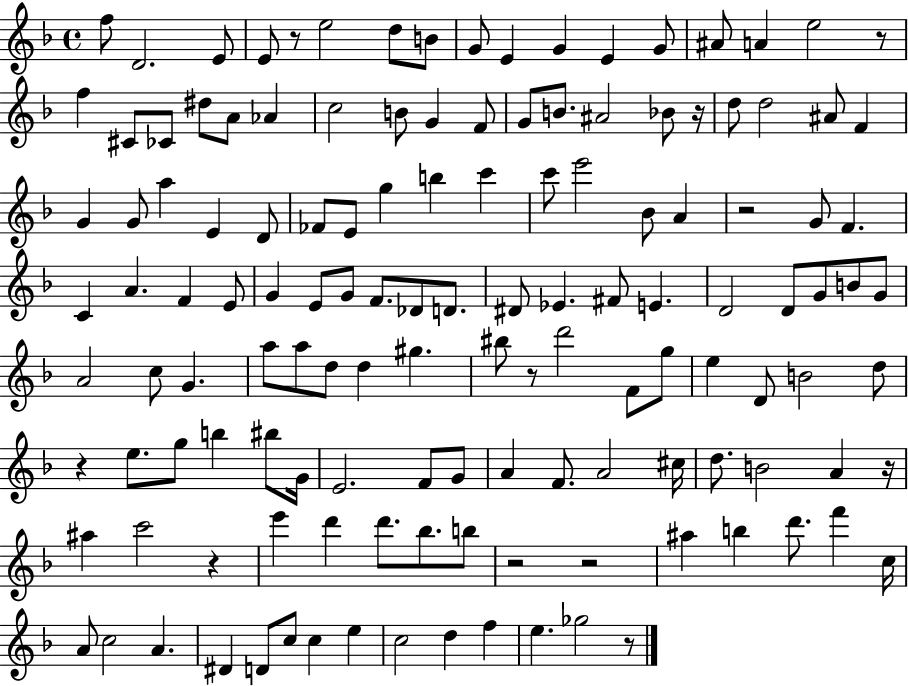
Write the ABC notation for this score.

X:1
T:
M:C
L:1/8
K:F
f D6 E | E z e4 d =B | G E2 G2 E2 G | ^A =A2 e4 z |
f2 ^C _C ^d A _A2 | c4 =B G2 F | G =B3/2 ^A4 _B z/2 | d d4 ^A F2 |
G2 G a2 E2 D | _F E g2 =b2 c'2 | c' e'4 B A2 | z4 G F3 |
C2 A3 F2 E | G2 E G F3/2 _D =D3/2 | ^D _E3 ^F =E3 | D4 D G =B G |
A4 c G3 | a a d d2 ^g3 | ^b z d'4 F g | e2 D =B4 d |
z2 e3/2 g =b2 ^b G/2 | E6 F G | A2 F3/2 A4 ^c/2 | d3/2 =B4 A2 z/2 |
^a2 c'4 z2 | e'2 d'2 d'3/2 b3/2 =b | z4 z4 | ^a2 =b2 d'3/2 f'2 c/2 |
A c4 A3 | ^D2 =D c c2 e2 | c4 d2 f2 | e3 _g4 z |]